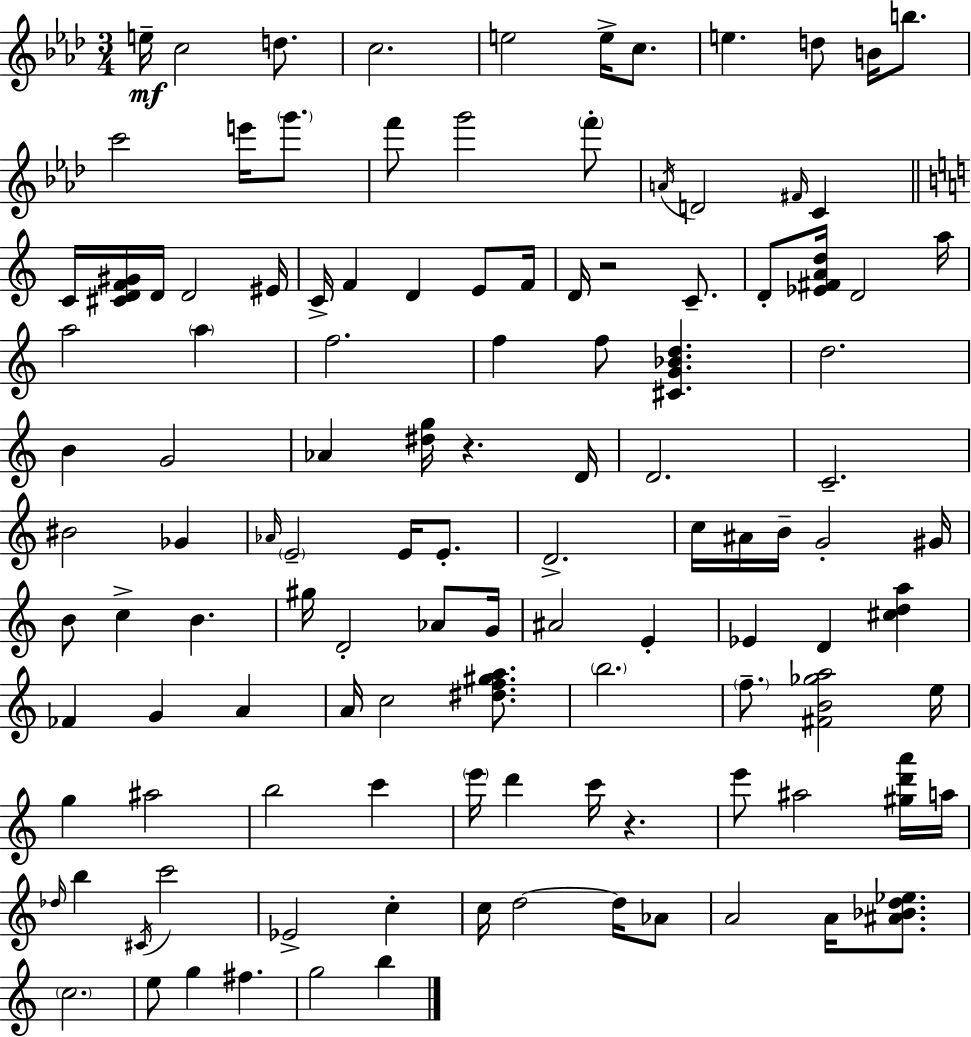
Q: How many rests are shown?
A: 3